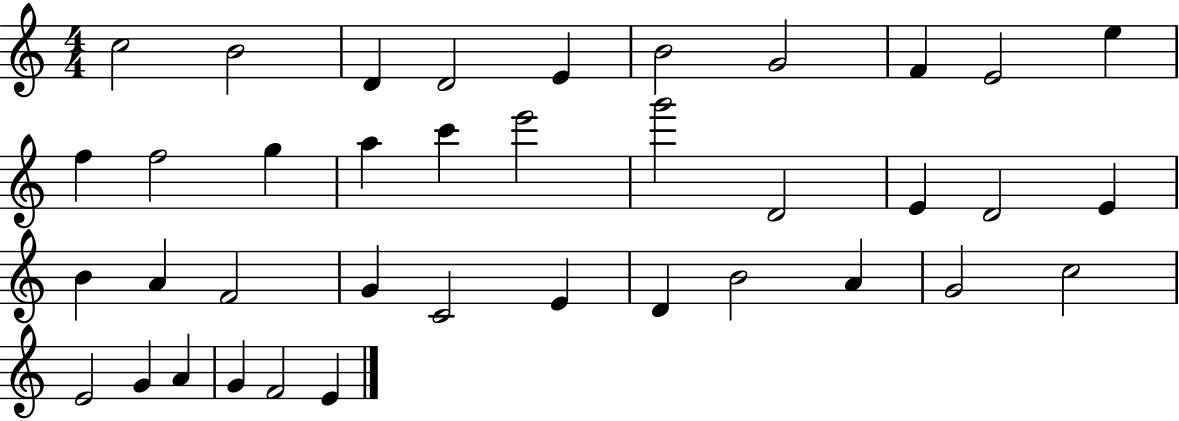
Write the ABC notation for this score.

X:1
T:
M:4/4
L:1/8
K:C
c4 B4 | D2 D4 E2 | B4 G4 | F2 E4 e2 |
f2 f4 g2 | a2 c'2 e'4 | g'4 D4 | E2 D4 E2 |
B2 A2 F4 | G2 C4 E2 | D2 B4 A2 | G4 c4 |
E4 G2 A2 | G2 F4 E2 |]